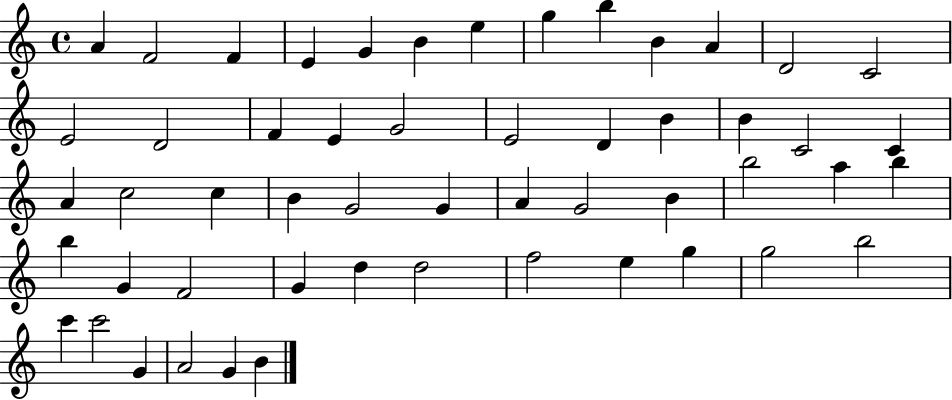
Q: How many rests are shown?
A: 0